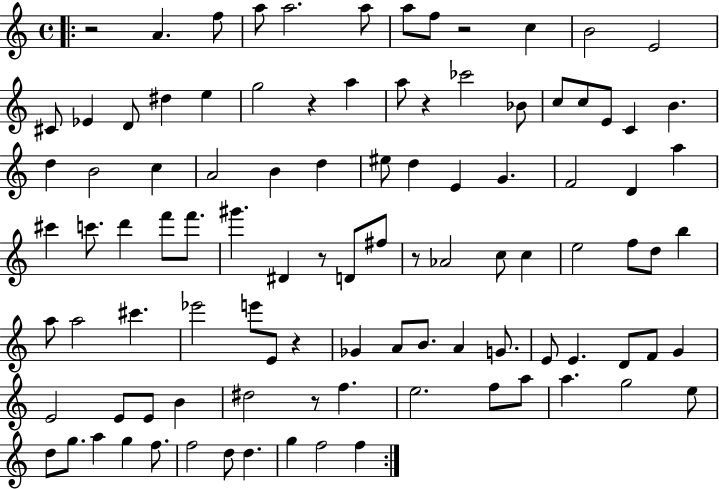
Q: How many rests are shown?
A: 8